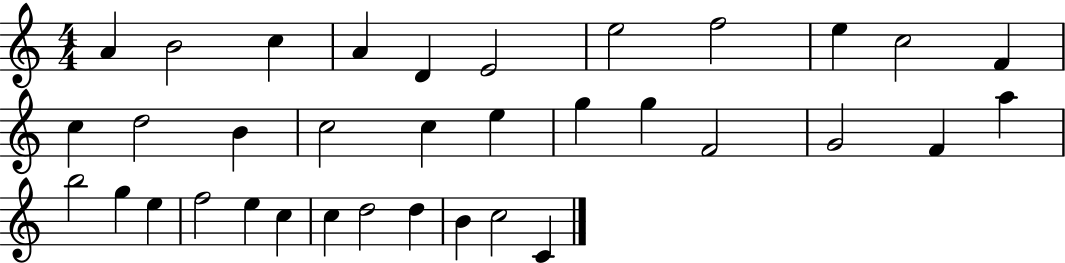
{
  \clef treble
  \numericTimeSignature
  \time 4/4
  \key c \major
  a'4 b'2 c''4 | a'4 d'4 e'2 | e''2 f''2 | e''4 c''2 f'4 | \break c''4 d''2 b'4 | c''2 c''4 e''4 | g''4 g''4 f'2 | g'2 f'4 a''4 | \break b''2 g''4 e''4 | f''2 e''4 c''4 | c''4 d''2 d''4 | b'4 c''2 c'4 | \break \bar "|."
}